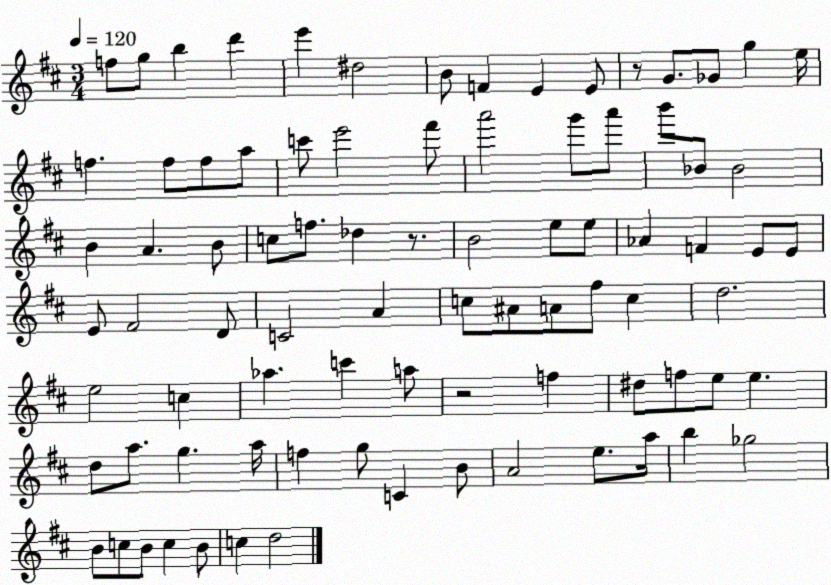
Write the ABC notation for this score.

X:1
T:
M:3/4
L:1/8
Q:1/4=120
K:D
=f g b2 d'2 | e'2 ^d4 | B =F2 E2 E | z G3/2 _G =g2 e/2 |
=f3 =f =f a | =c' e'4 f' | a'4 g' a' | b' _B _B4 |
B2 A3 B | =c =f3/2 _d2 z3/2 | B4 e e | _A2 =F2 E E |
E F4 D | =C4 A2 | =c ^A =A f =c2 | d6 |
e4 =c2 | _a3 =c'2 =a | z4 =f2 | ^d =f e e3 |
d a3/2 g3 a/2 | =f2 g =C2 B | A4 e3/2 a/2 | b2 _g4 |
B =c B =c2 B | =c2 d4 |]